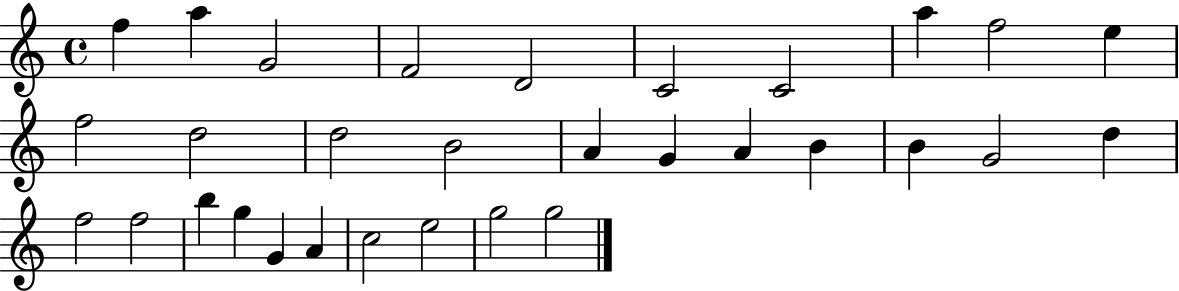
X:1
T:
M:C
L:1/8
K:C
f2 a2 G4 | F4 D4 | C4 C4 | a2 f4 e2 |
f4 d4 | d4 B4 | A2 G2 A2 B2 | B2 G4 d2 |
f4 f4 | b2 g2 G2 A2 | c4 e4 | g4 g4 |]